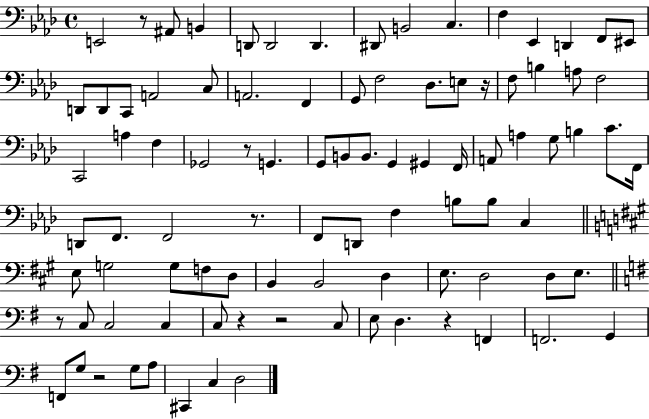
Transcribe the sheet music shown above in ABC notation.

X:1
T:
M:C
L:1/8
K:Ab clef=bass
=E,,4 z ^A,, =B,,2 | =D,, =D,,4 =D,,3 | ^D,, =B,,4 C,3 | F,2 E,,2 =D,,2 F,, ^E,, |
=D,, =D,, C,, =A,,4 C, | =A,,6 F,,2 | G,, F,4 D,3/2 =E, z/2 | F, =B,2 =A, F,4 |
C,,4 =A,2 F,2 | _G,,4 z =G,,3 | G,, =B,, =B,,3/2 G,,2 ^G,,2 F,,/2 | =A,, =A,2 G, =B,2 C3/2 F,,/2 |
=D,, F,,3/2 F,,4 z3/2 | F,, =D,, F,2 =B, =B, C,2 ||
K:A clef=bass
E, =G,4 =G, =F, D, | B,,2 B,,4 D,2 | E,3/2 D,4 D, E,3/2 ||
K:G clef=bass
z C, C,4 C,2 | C, z2 z4 C, | E, D,3 z2 =F,,2 | =F,,6 G,,2 |
=F,, G, z4 G, A, | ^C,,2 =C,2 D,4 |]